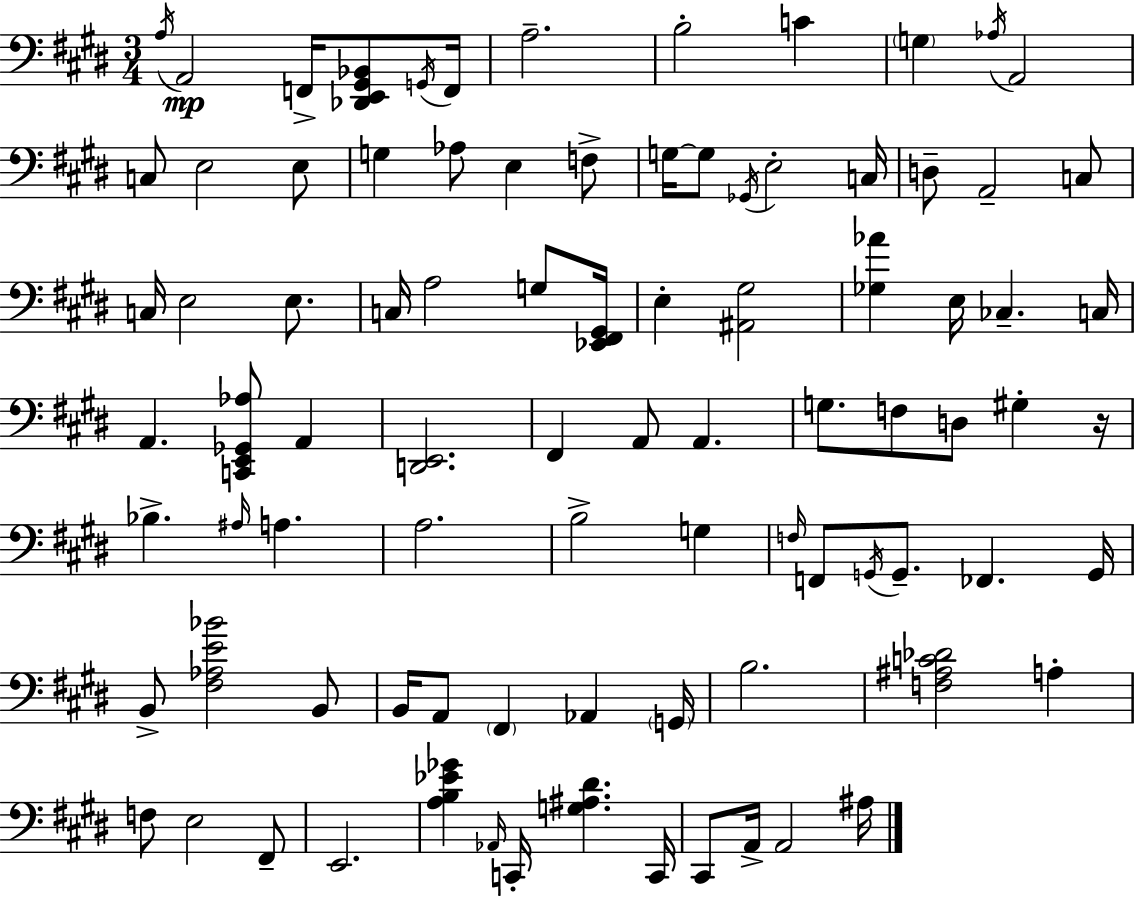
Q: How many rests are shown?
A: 1